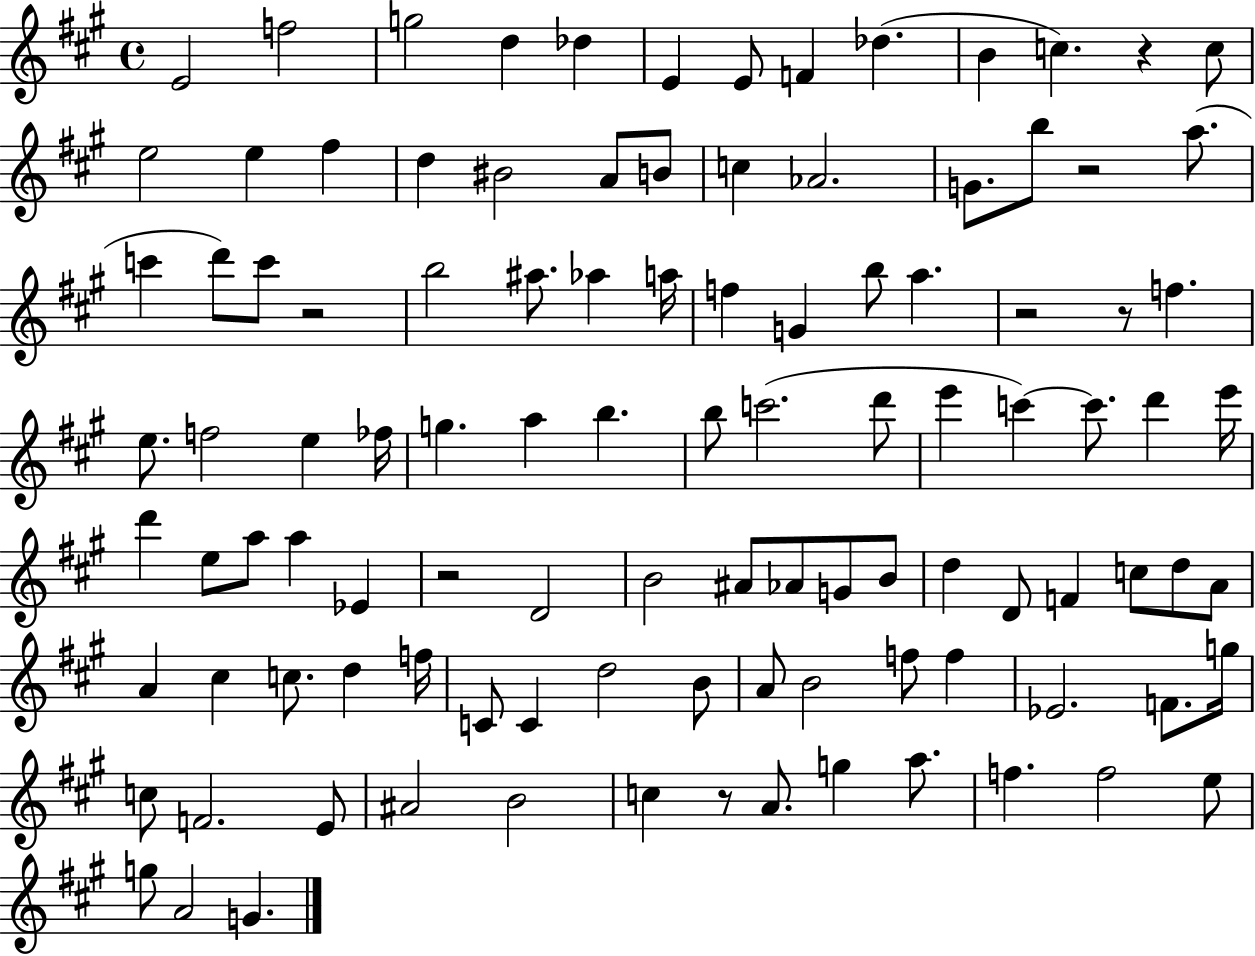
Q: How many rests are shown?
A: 7